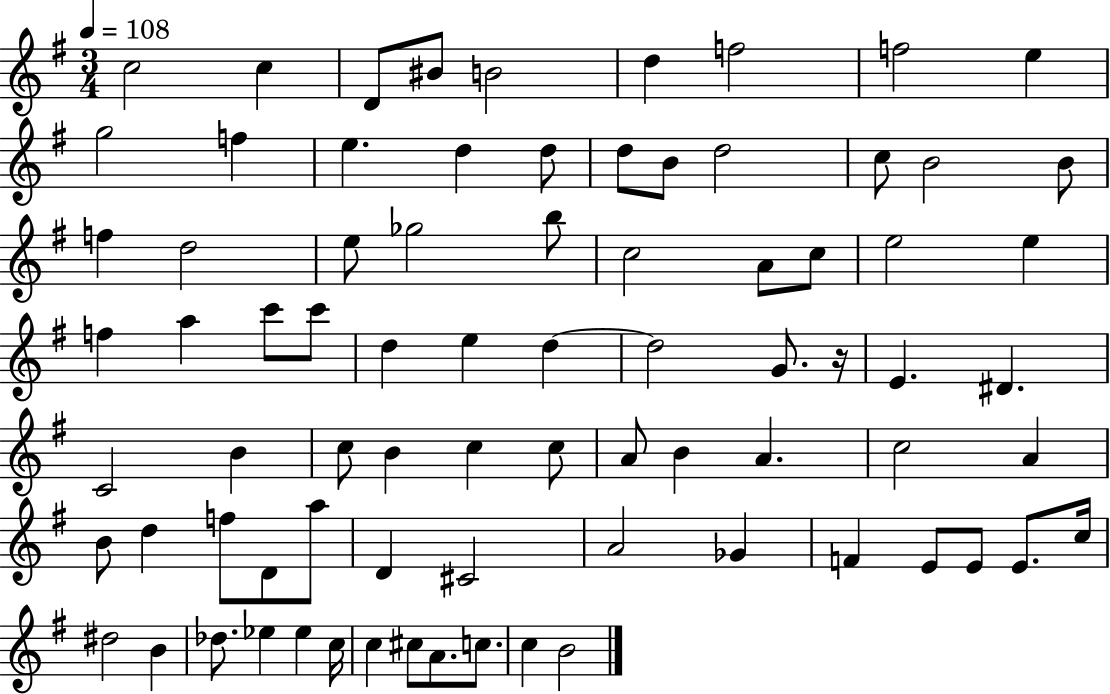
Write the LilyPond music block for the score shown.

{
  \clef treble
  \numericTimeSignature
  \time 3/4
  \key g \major
  \tempo 4 = 108
  c''2 c''4 | d'8 bis'8 b'2 | d''4 f''2 | f''2 e''4 | \break g''2 f''4 | e''4. d''4 d''8 | d''8 b'8 d''2 | c''8 b'2 b'8 | \break f''4 d''2 | e''8 ges''2 b''8 | c''2 a'8 c''8 | e''2 e''4 | \break f''4 a''4 c'''8 c'''8 | d''4 e''4 d''4~ | d''2 g'8. r16 | e'4. dis'4. | \break c'2 b'4 | c''8 b'4 c''4 c''8 | a'8 b'4 a'4. | c''2 a'4 | \break b'8 d''4 f''8 d'8 a''8 | d'4 cis'2 | a'2 ges'4 | f'4 e'8 e'8 e'8. c''16 | \break dis''2 b'4 | des''8. ees''4 ees''4 c''16 | c''4 cis''8 a'8. c''8. | c''4 b'2 | \break \bar "|."
}